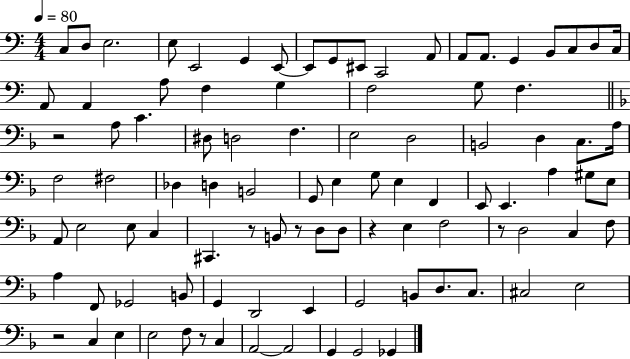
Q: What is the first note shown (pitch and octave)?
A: C3